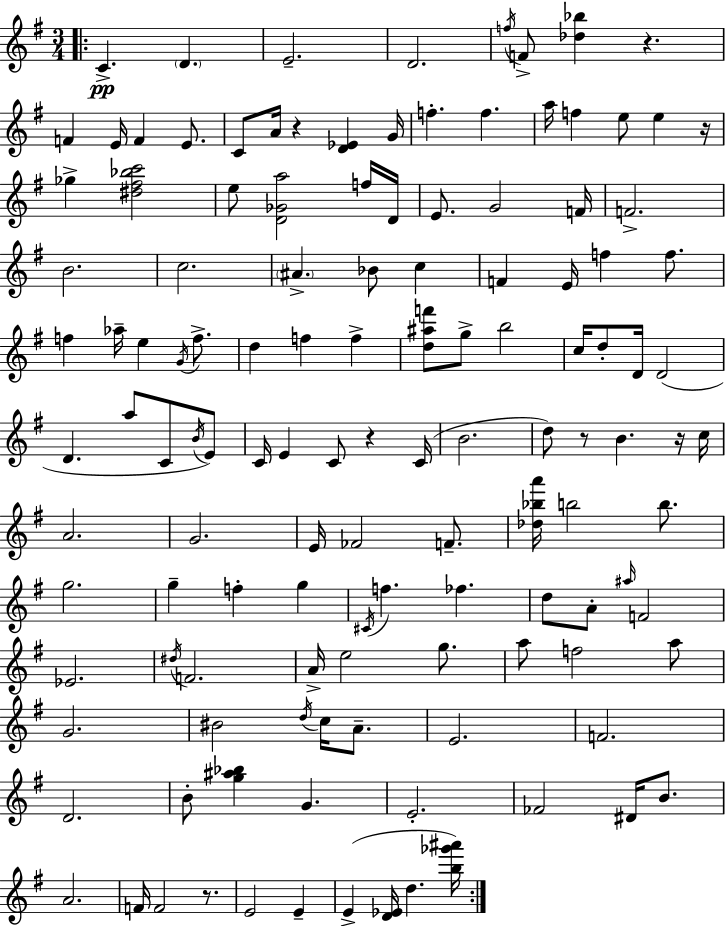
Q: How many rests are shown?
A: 7